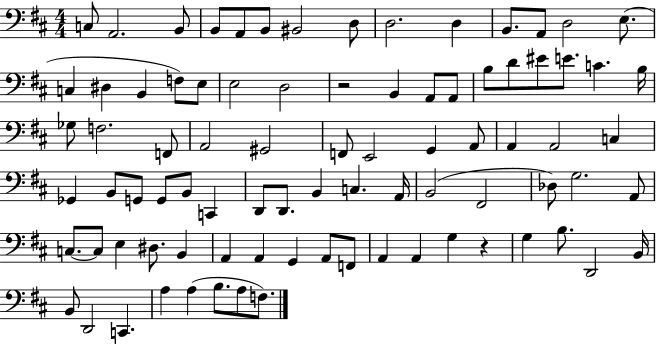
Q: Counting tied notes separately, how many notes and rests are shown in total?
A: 85